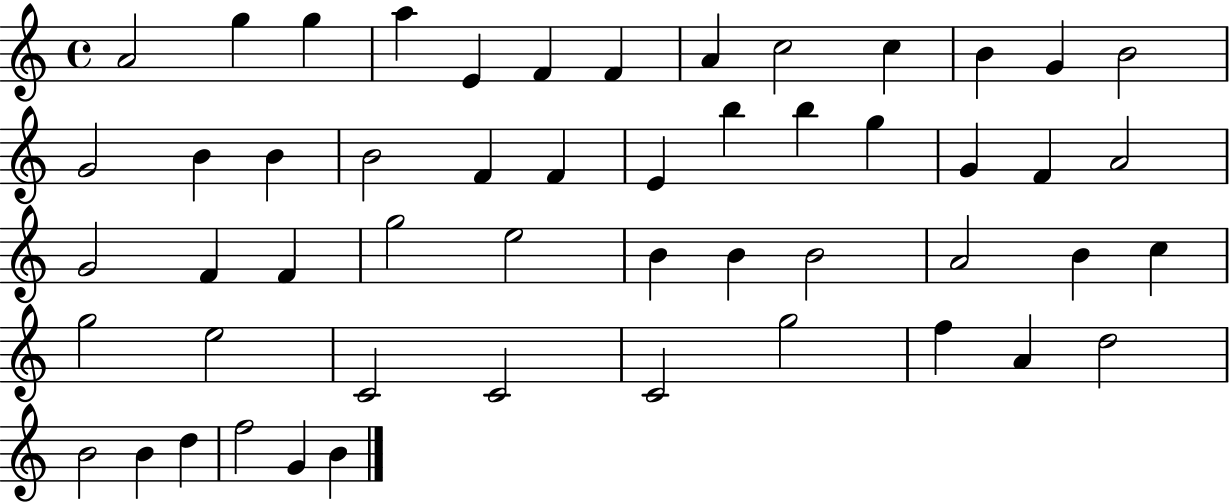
{
  \clef treble
  \time 4/4
  \defaultTimeSignature
  \key c \major
  a'2 g''4 g''4 | a''4 e'4 f'4 f'4 | a'4 c''2 c''4 | b'4 g'4 b'2 | \break g'2 b'4 b'4 | b'2 f'4 f'4 | e'4 b''4 b''4 g''4 | g'4 f'4 a'2 | \break g'2 f'4 f'4 | g''2 e''2 | b'4 b'4 b'2 | a'2 b'4 c''4 | \break g''2 e''2 | c'2 c'2 | c'2 g''2 | f''4 a'4 d''2 | \break b'2 b'4 d''4 | f''2 g'4 b'4 | \bar "|."
}